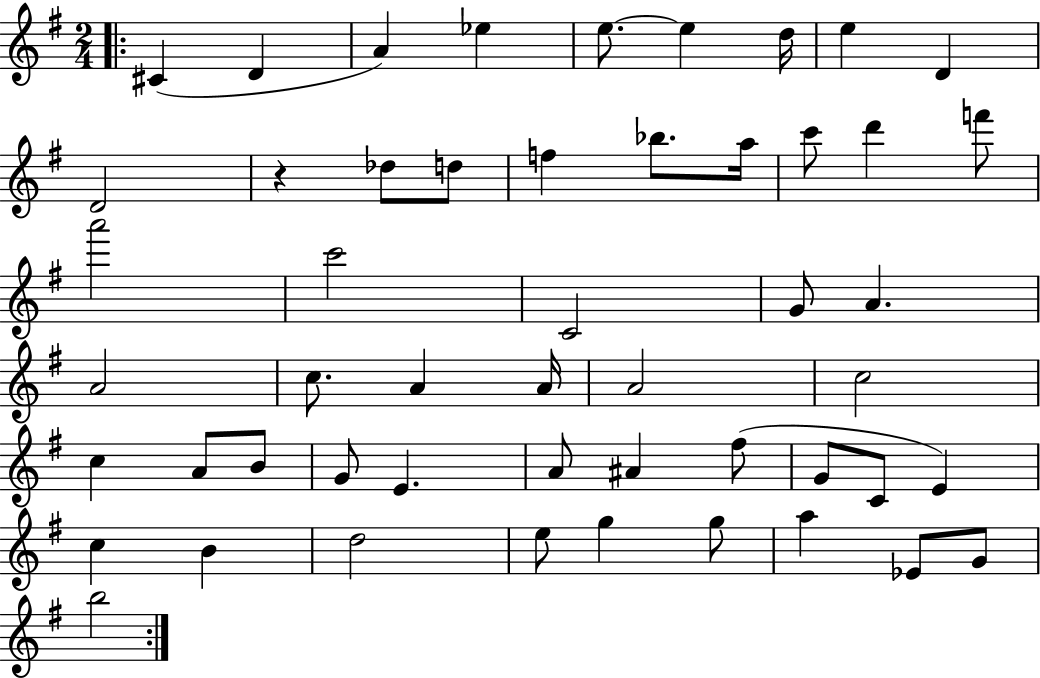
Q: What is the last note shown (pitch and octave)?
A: B5